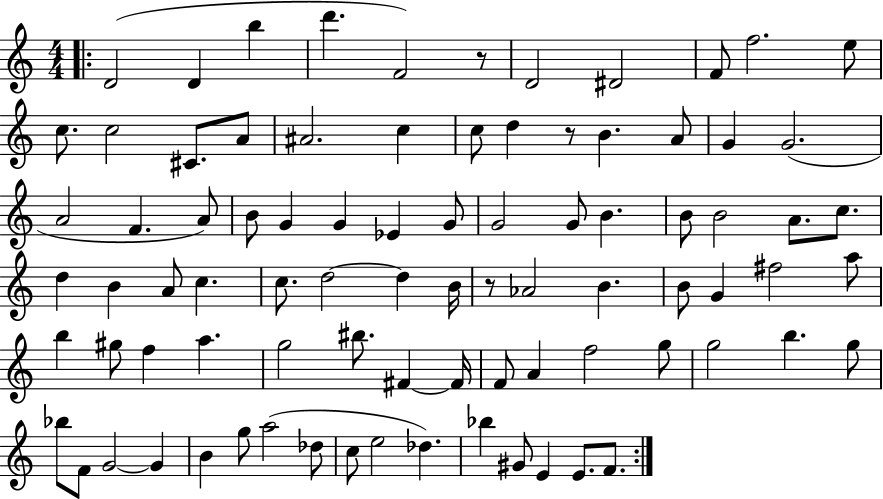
{
  \clef treble
  \numericTimeSignature
  \time 4/4
  \key c \major
  \repeat volta 2 { \bar ".|:" d'2( d'4 b''4 | d'''4. f'2) r8 | d'2 dis'2 | f'8 f''2. e''8 | \break c''8. c''2 cis'8. a'8 | ais'2. c''4 | c''8 d''4 r8 b'4. a'8 | g'4 g'2.( | \break a'2 f'4. a'8) | b'8 g'4 g'4 ees'4 g'8 | g'2 g'8 b'4. | b'8 b'2 a'8. c''8. | \break d''4 b'4 a'8 c''4. | c''8. d''2~ d''4 b'16 | r8 aes'2 b'4. | b'8 g'4 fis''2 a''8 | \break b''4 gis''8 f''4 a''4. | g''2 bis''8. fis'4~ fis'16 | f'8 a'4 f''2 g''8 | g''2 b''4. g''8 | \break bes''8 f'8 g'2~ g'4 | b'4 g''8 a''2( des''8 | c''8 e''2 des''4.) | bes''4 gis'8 e'4 e'8. f'8. | \break }
}